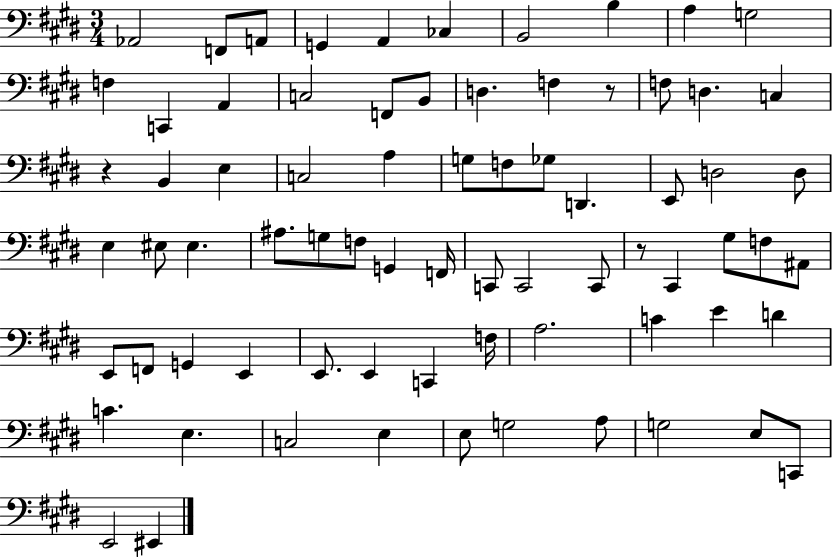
{
  \clef bass
  \numericTimeSignature
  \time 3/4
  \key e \major
  aes,2 f,8 a,8 | g,4 a,4 ces4 | b,2 b4 | a4 g2 | \break f4 c,4 a,4 | c2 f,8 b,8 | d4. f4 r8 | f8 d4. c4 | \break r4 b,4 e4 | c2 a4 | g8 f8 ges8 d,4. | e,8 d2 d8 | \break e4 eis8 eis4. | ais8. g8 f8 g,4 f,16 | c,8 c,2 c,8 | r8 cis,4 gis8 f8 ais,8 | \break e,8 f,8 g,4 e,4 | e,8. e,4 c,4 f16 | a2. | c'4 e'4 d'4 | \break c'4. e4. | c2 e4 | e8 g2 a8 | g2 e8 c,8 | \break e,2 eis,4 | \bar "|."
}